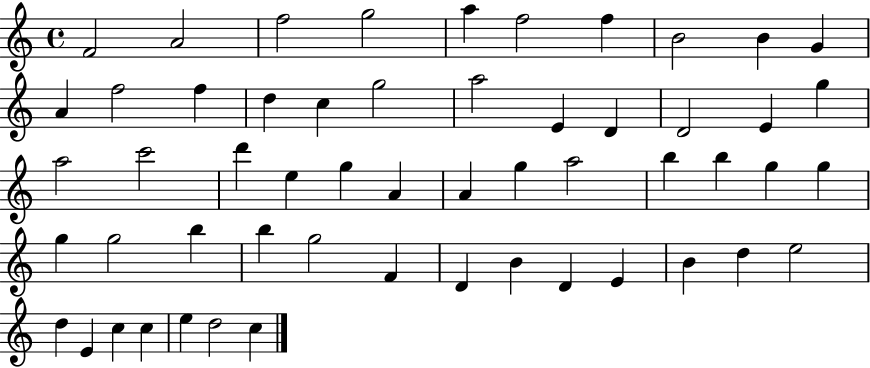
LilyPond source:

{
  \clef treble
  \time 4/4
  \defaultTimeSignature
  \key c \major
  f'2 a'2 | f''2 g''2 | a''4 f''2 f''4 | b'2 b'4 g'4 | \break a'4 f''2 f''4 | d''4 c''4 g''2 | a''2 e'4 d'4 | d'2 e'4 g''4 | \break a''2 c'''2 | d'''4 e''4 g''4 a'4 | a'4 g''4 a''2 | b''4 b''4 g''4 g''4 | \break g''4 g''2 b''4 | b''4 g''2 f'4 | d'4 b'4 d'4 e'4 | b'4 d''4 e''2 | \break d''4 e'4 c''4 c''4 | e''4 d''2 c''4 | \bar "|."
}